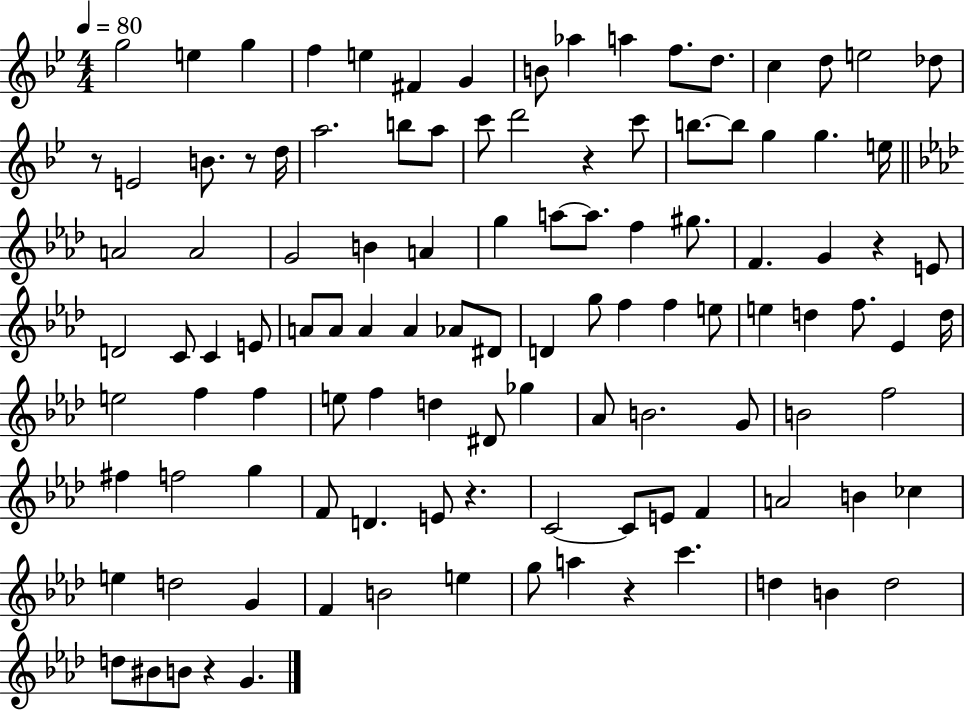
{
  \clef treble
  \numericTimeSignature
  \time 4/4
  \key bes \major
  \tempo 4 = 80
  g''2 e''4 g''4 | f''4 e''4 fis'4 g'4 | b'8 aes''4 a''4 f''8. d''8. | c''4 d''8 e''2 des''8 | \break r8 e'2 b'8. r8 d''16 | a''2. b''8 a''8 | c'''8 d'''2 r4 c'''8 | b''8.~ b''8 g''4 g''4. e''16 | \break \bar "||" \break \key aes \major a'2 a'2 | g'2 b'4 a'4 | g''4 a''8~ a''8. f''4 gis''8. | f'4. g'4 r4 e'8 | \break d'2 c'8 c'4 e'8 | a'8 a'8 a'4 a'4 aes'8 dis'8 | d'4 g''8 f''4 f''4 e''8 | e''4 d''4 f''8. ees'4 d''16 | \break e''2 f''4 f''4 | e''8 f''4 d''4 dis'8 ges''4 | aes'8 b'2. g'8 | b'2 f''2 | \break fis''4 f''2 g''4 | f'8 d'4. e'8 r4. | c'2~ c'8 e'8 f'4 | a'2 b'4 ces''4 | \break e''4 d''2 g'4 | f'4 b'2 e''4 | g''8 a''4 r4 c'''4. | d''4 b'4 d''2 | \break d''8 bis'8 b'8 r4 g'4. | \bar "|."
}